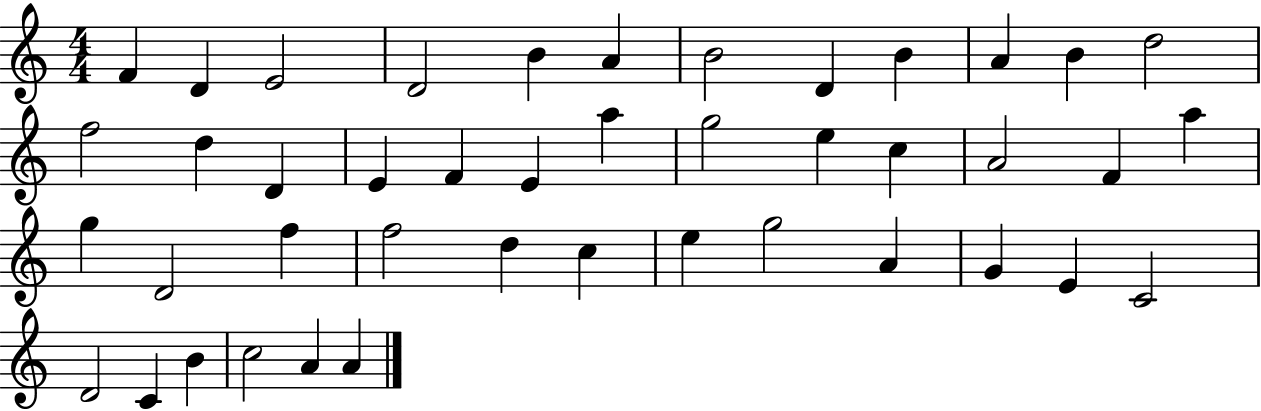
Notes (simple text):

F4/q D4/q E4/h D4/h B4/q A4/q B4/h D4/q B4/q A4/q B4/q D5/h F5/h D5/q D4/q E4/q F4/q E4/q A5/q G5/h E5/q C5/q A4/h F4/q A5/q G5/q D4/h F5/q F5/h D5/q C5/q E5/q G5/h A4/q G4/q E4/q C4/h D4/h C4/q B4/q C5/h A4/q A4/q